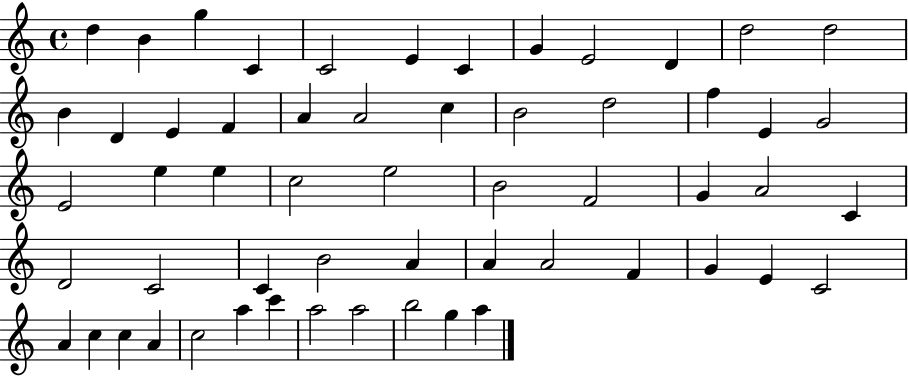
D5/q B4/q G5/q C4/q C4/h E4/q C4/q G4/q E4/h D4/q D5/h D5/h B4/q D4/q E4/q F4/q A4/q A4/h C5/q B4/h D5/h F5/q E4/q G4/h E4/h E5/q E5/q C5/h E5/h B4/h F4/h G4/q A4/h C4/q D4/h C4/h C4/q B4/h A4/q A4/q A4/h F4/q G4/q E4/q C4/h A4/q C5/q C5/q A4/q C5/h A5/q C6/q A5/h A5/h B5/h G5/q A5/q